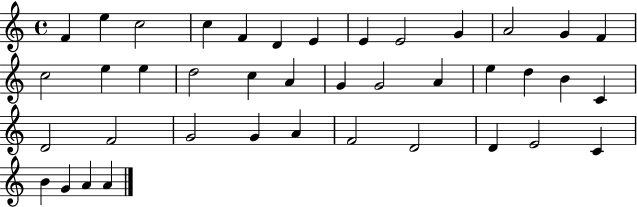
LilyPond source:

{
  \clef treble
  \time 4/4
  \defaultTimeSignature
  \key c \major
  f'4 e''4 c''2 | c''4 f'4 d'4 e'4 | e'4 e'2 g'4 | a'2 g'4 f'4 | \break c''2 e''4 e''4 | d''2 c''4 a'4 | g'4 g'2 a'4 | e''4 d''4 b'4 c'4 | \break d'2 f'2 | g'2 g'4 a'4 | f'2 d'2 | d'4 e'2 c'4 | \break b'4 g'4 a'4 a'4 | \bar "|."
}